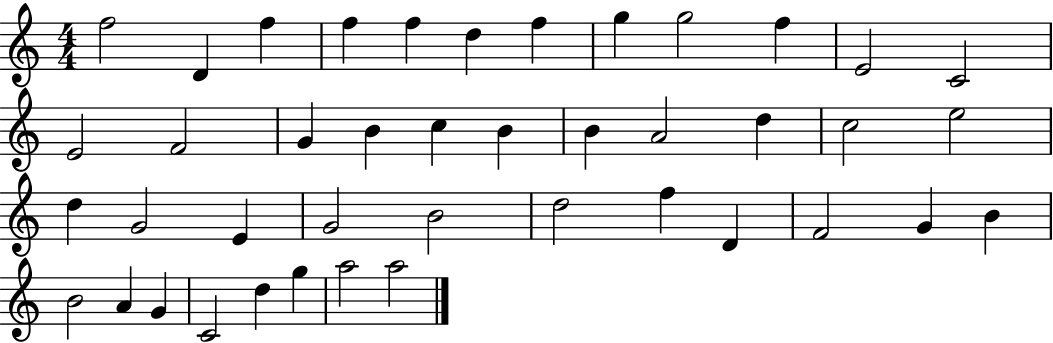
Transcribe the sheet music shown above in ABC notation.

X:1
T:
M:4/4
L:1/8
K:C
f4 D2 f2 | f2 f2 d2 f2 | g2 g4 f2 | E4 C4 |
E4 F4 | G2 B2 c2 B2 | B2 A4 d2 | c4 e4 |
d2 G4 E2 | G4 B4 | d4 f2 D2 | F4 G2 B2 |
B4 A2 G2 | C4 d2 g2 | a4 a4 |]